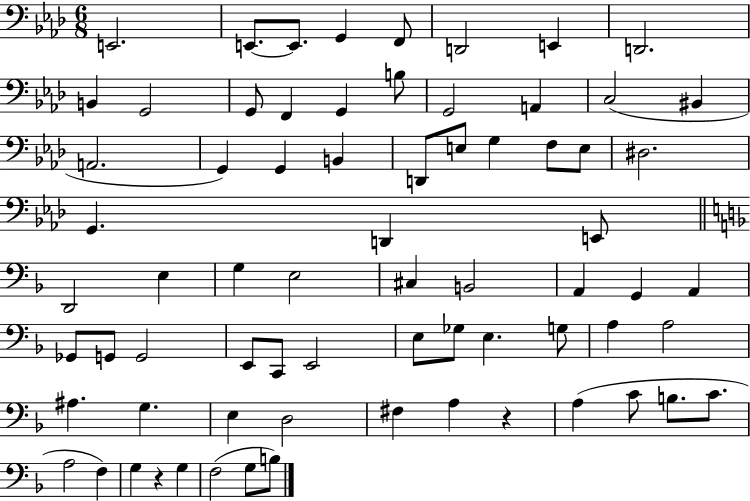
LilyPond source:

{
  \clef bass
  \numericTimeSignature
  \time 6/8
  \key aes \major
  e,2. | e,8.~ e,8. g,4 f,8 | d,2 e,4 | d,2. | \break b,4 g,2 | g,8 f,4 g,4 b8 | g,2 a,4 | c2( bis,4 | \break a,2. | g,4) g,4 b,4 | d,8 e8 g4 f8 e8 | dis2. | \break g,4. d,4 e,8 | \bar "||" \break \key d \minor d,2 e4 | g4 e2 | cis4 b,2 | a,4 g,4 a,4 | \break ges,8 g,8 g,2 | e,8 c,8 e,2 | e8 ges8 e4. g8 | a4 a2 | \break ais4. g4. | e4 d2 | fis4 a4 r4 | a4( c'8 b8. c'8. | \break a2 f4) | g4 r4 g4 | f2( g8 b8) | \bar "|."
}